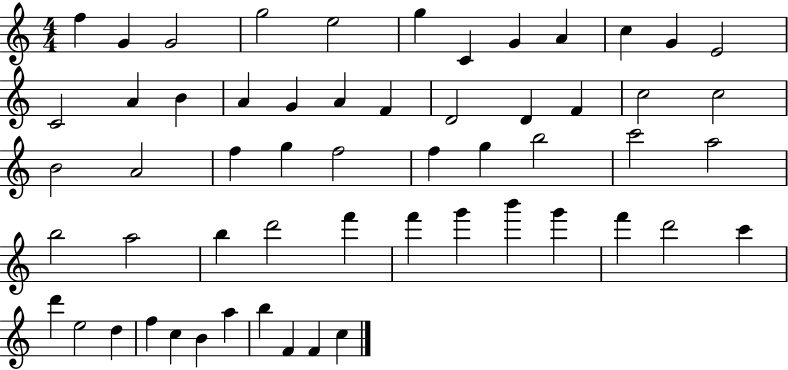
X:1
T:
M:4/4
L:1/8
K:C
f2 G2 G4 | g4 e4 | g2 C2 G2 A2 | c2 G2 E4 |
C4 A2 B2 | A2 G2 A2 F2 | D4 D2 F2 | c4 c4 |
B4 A4 | f2 g2 f4 | f2 g2 b4 | c'4 a4 |
b4 a4 | b2 d'4 f'2 | f'2 g'2 b'2 g'2 | f'2 d'4 c'2 |
d'2 e4 d2 | f2 c2 B2 a2 | b2 F2 F2 c2 |]